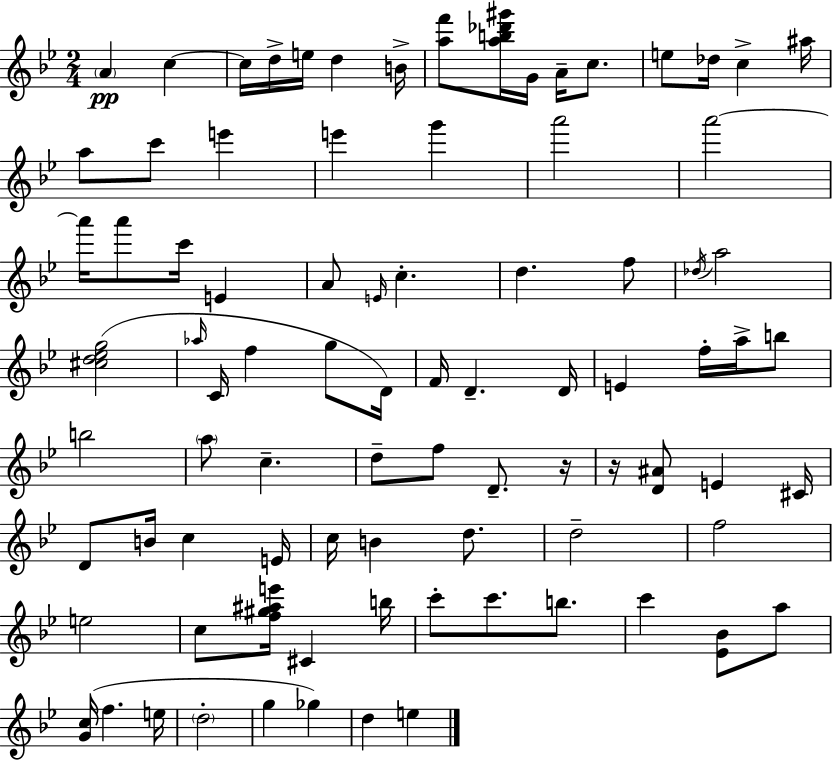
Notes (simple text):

A4/q C5/q C5/s D5/s E5/s D5/q B4/s [A5,F6]/e [A5,B5,Db6,G#6]/s G4/s A4/s C5/e. E5/e Db5/s C5/q A#5/s A5/e C6/e E6/q E6/q G6/q A6/h A6/h A6/s A6/e C6/s E4/q A4/e {E4/s} C5/q. D5/q. F5/e {Db5/s} A5/h [C#5,D5,Eb5,G5]/h {Ab5/s} C4/s F5/q G5/e D4/s F4/s D4/q. D4/s E4/q F5/s A5/s B5/e B5/h A5/e C5/q. D5/e F5/e D4/e. R/s R/s [D4,A#4]/e E4/q C#4/s D4/e B4/s C5/q E4/s C5/s B4/q D5/e. D5/h F5/h E5/h C5/e [F5,G#5,A#5,E6]/s C#4/q B5/s C6/e C6/e. B5/e. C6/q [Eb4,Bb4]/e A5/e [G4,C5]/s F5/q. E5/s D5/h G5/q Gb5/q D5/q E5/q